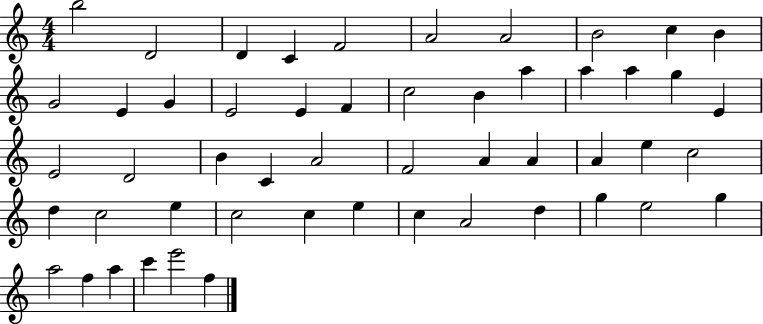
X:1
T:
M:4/4
L:1/8
K:C
b4 D4 | D2 C2 F4 | A4 A4 | B4 c2 B2 |
G4 E2 G2 | E4 E2 F2 | c4 B2 a2 | a2 a2 g2 E2 |
E4 D4 | B2 C2 A4 | F4 A2 A2 | A2 e2 c4 |
d2 c4 e2 | c4 c2 e2 | c2 A4 d2 | g2 e4 g2 |
a4 f2 a2 | c'2 e'4 f2 |]